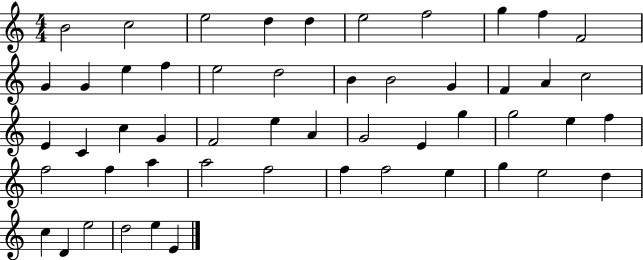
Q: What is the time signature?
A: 4/4